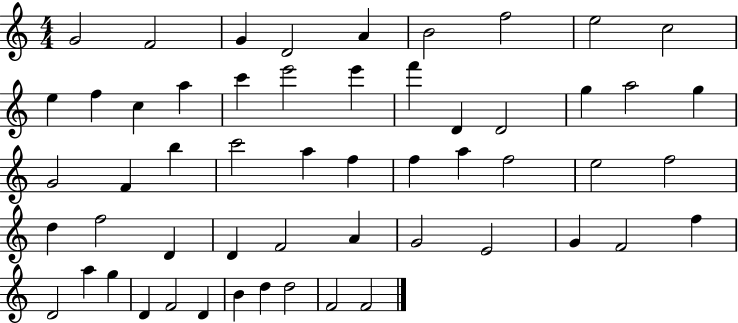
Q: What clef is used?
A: treble